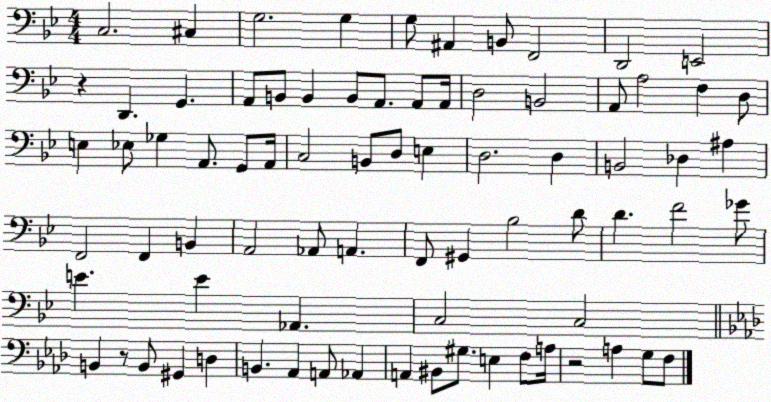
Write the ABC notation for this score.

X:1
T:
M:4/4
L:1/8
K:Bb clef=bass
C,6 ^C,2 | G,6 G,2 | G, ^A,,2 =B,, F,,4 | D,,4 =E,,4 |
z2 D,,3 G,,3 | A,, =B,, =B,,2 =B,, A,,3/2 A,, A,,/2 | D,4 =B,,4 | A,, A,4 F,2 D, |
=E,2 _E, _G,2 A,,3/2 =G,, A,,/2 | C,4 =B,, D, =E,2 | D,6 D,2 | =B,,4 _D,2 ^A,2 |
F,,4 F,,2 =B,,2 | A,,4 _A,, =A,,3 | F,, ^G,,2 B,4 D | D3 F4 _G |
=E3 =E2 _A,,3 | C,4 C,4 ||
K:Ab clef=bass
=B,,2 z =B,, ^G,,2 =D,2 | =B,,3 A,,2 =A,, _A,,2 | =A,,2 ^B,, ^G,3/2 =E,2 F, =A,/2 | z4 =A,2 G, F, |]